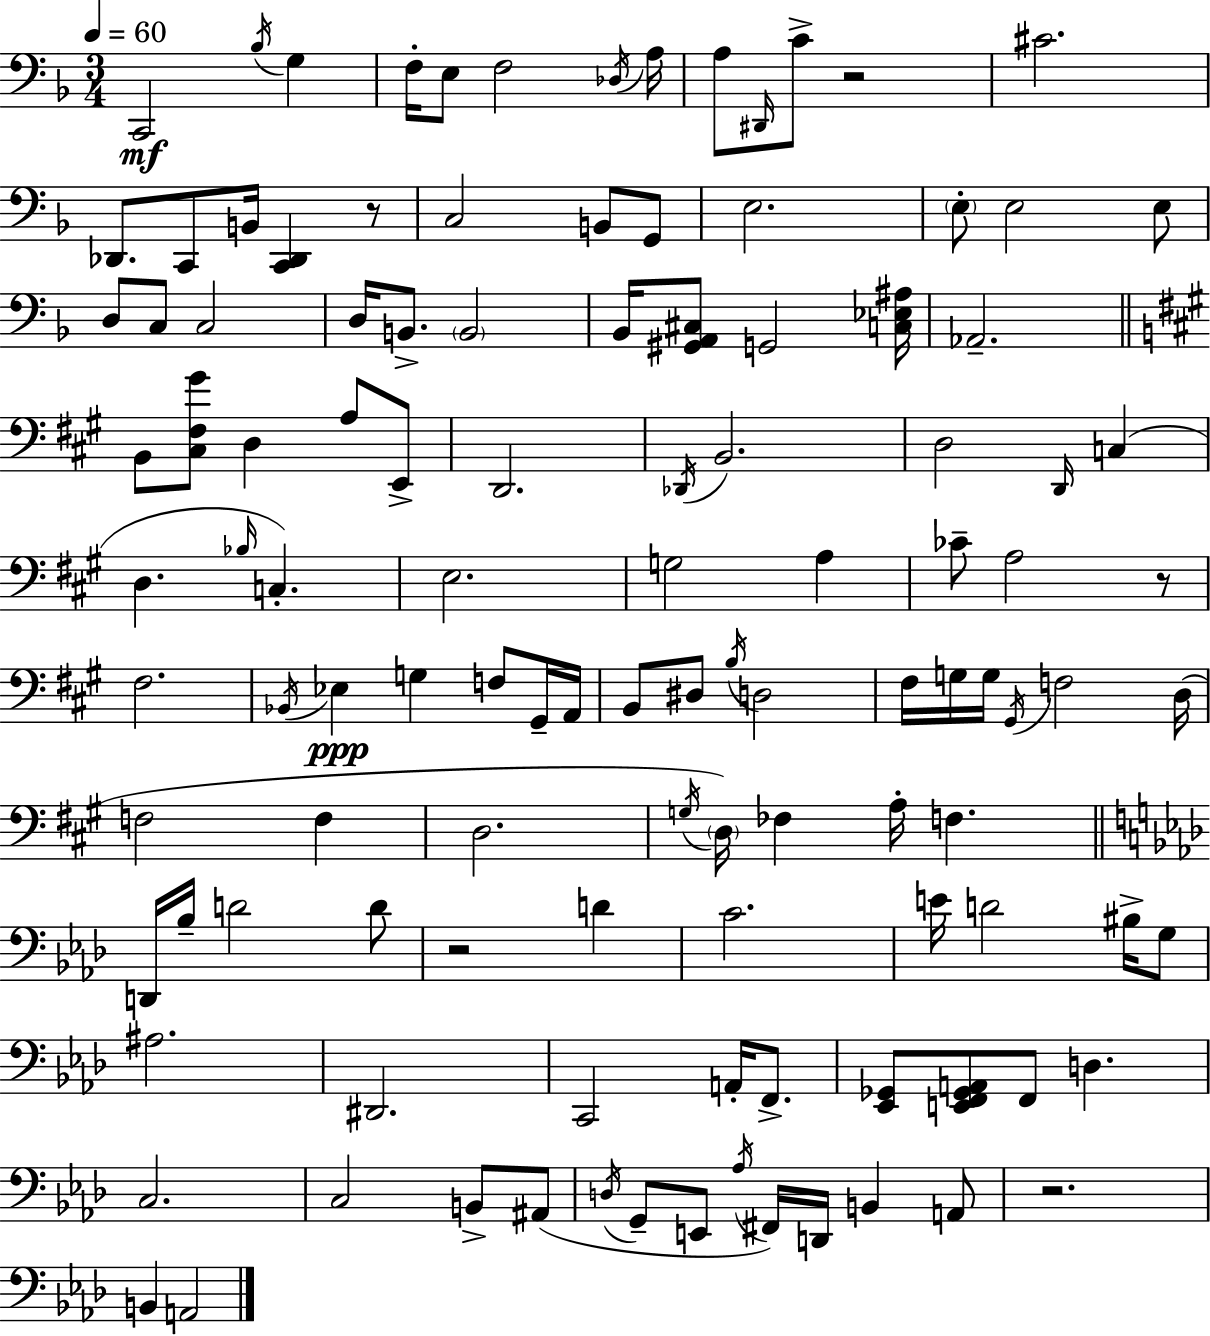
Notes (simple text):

C2/h {Bb3/s} G3/q F3/s E3/e F3/h {Db3/s} A3/s A3/e {D#2/s} C4/e R/h C#4/h. Db2/e. C2/e B2/s [C2,Db2]/q R/e C3/h B2/e G2/e E3/h. E3/e E3/h E3/e D3/e C3/e C3/h D3/s B2/e. B2/h Bb2/s [G#2,A2,C#3]/e G2/h [C3,Eb3,A#3]/s Ab2/h. B2/e [C#3,F#3,G#4]/e D3/q A3/e E2/e D2/h. {Db2/s} B2/h. D3/h {D2/s} C3/q D3/q. {Bb3/s} C3/q. E3/h. G3/h A3/q Cb4/e A3/h R/e F#3/h. {Bb2/s} Eb3/q G3/q F3/e G#2/s A2/s B2/e D#3/e {B3/s} D3/h F#3/s G3/s G3/s {G#2/s} F3/h D3/s F3/h F3/q D3/h. {G3/s} D3/s Fb3/q A3/s F3/q. D2/s Bb3/s D4/h D4/e R/h D4/q C4/h. E4/s D4/h B#3/s G3/e A#3/h. D#2/h. C2/h A2/s F2/e. [Eb2,Gb2]/e [E2,F2,Gb2,A2]/e F2/e D3/q. C3/h. C3/h B2/e A#2/e {D3/s} G2/e E2/e {Ab3/s} F#2/s D2/s B2/q A2/e R/h. B2/q A2/h